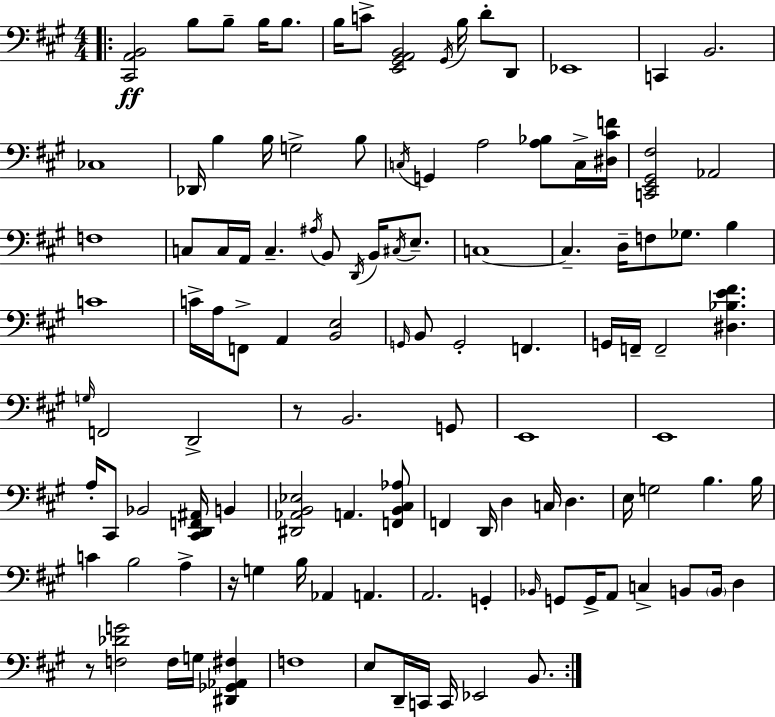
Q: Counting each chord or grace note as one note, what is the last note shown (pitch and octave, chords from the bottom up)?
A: B2